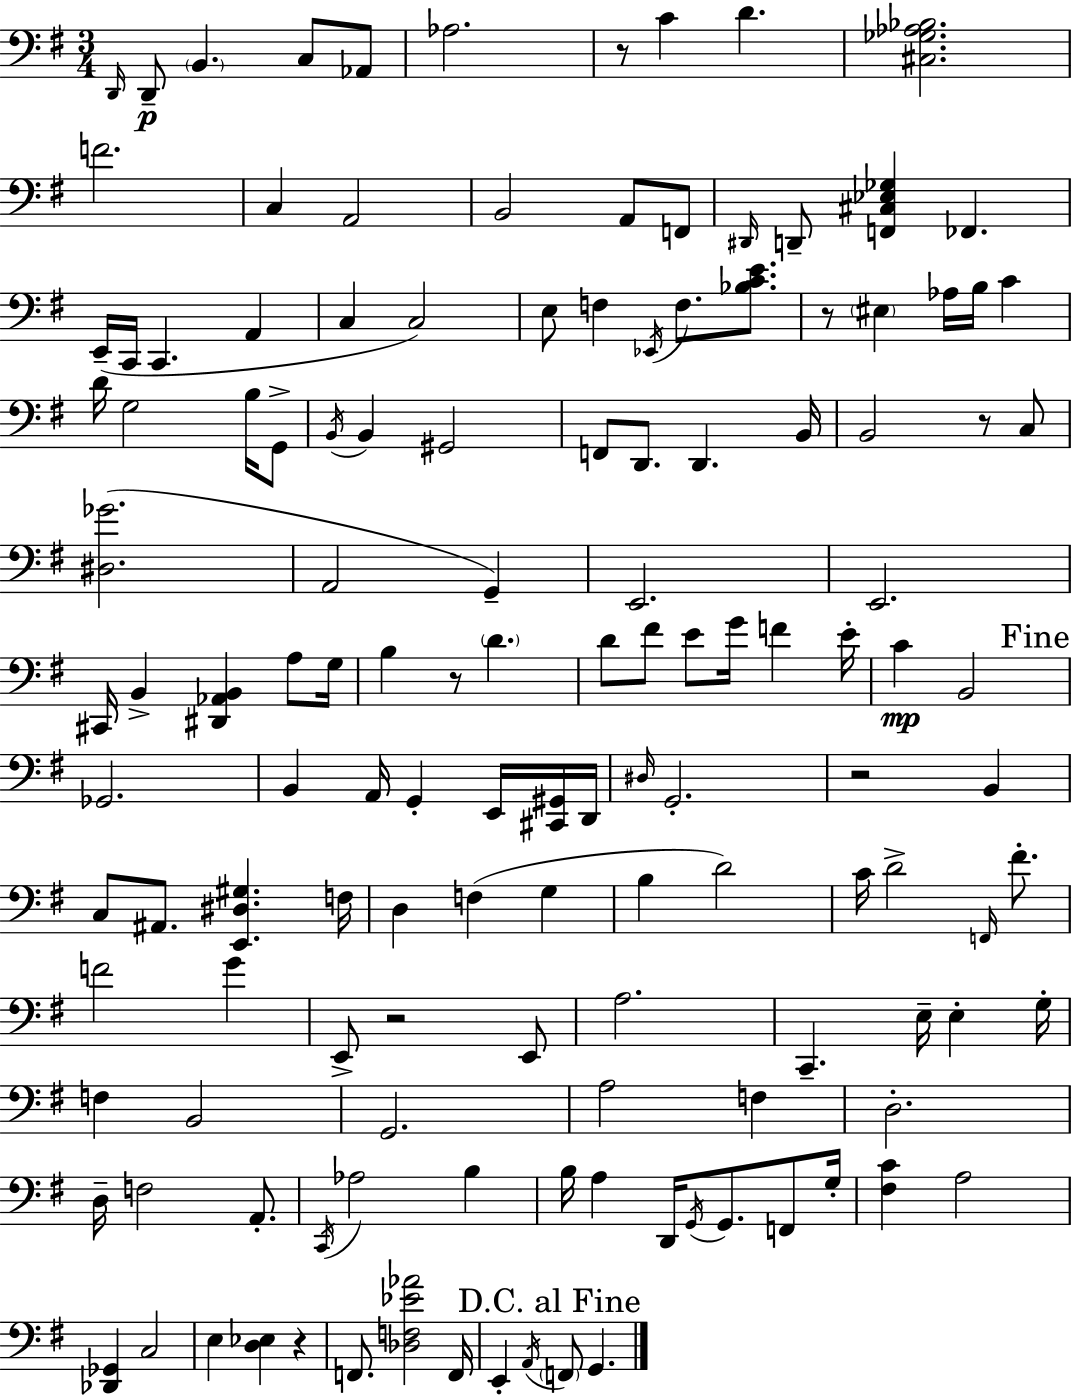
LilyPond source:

{
  \clef bass
  \numericTimeSignature
  \time 3/4
  \key g \major
  \grace { d,16 }\p d,8-- \parenthesize b,4. c8 aes,8 | aes2. | r8 c'4 d'4. | <cis ges aes bes>2. | \break f'2. | c4 a,2 | b,2 a,8 f,8 | \grace { dis,16 } d,8-- <f, cis ees ges>4 fes,4. | \break e,16--( c,16 c,4. a,4 | c4 c2) | e8 f4 \acciaccatura { ees,16 } f8. <bes c' e'>8. | r8 \parenthesize eis4 aes16 b16 c'4 | \break d'16 g2 b16 g,8-> | \acciaccatura { b,16 } b,4 gis,2 | f,8 d,8. d,4. b,16 | b,2 r8 c8 | \break <dis ges'>2.( | a,2 g,4--) | e,2. | e,2. | \break cis,16 b,4-> <dis, aes, b,>4 a8 g16 | b4 r8 \parenthesize d'4. | d'8 fis'8 e'8 g'16 f'4 e'16-. | c'4\mp b,2 | \break \once \override Score.RehearsalMark.break-visibility = #begin-of-line-invisible \once \override Score.RehearsalMark.self-alignment-X = #RIGHT \mark "Fine" ges,2. | b,4 a,16 g,4-. e,16 <cis, gis,>16 d,16 | \grace { dis16 } g,2.-. | r2 b,4 | \break c8 ais,8. <e, dis gis>4. f16 | d4 f4( g4 | b4 d'2) | c'16 d'2-> \grace { f,16 } fis'8.-. | \break f'2 g'4 | e,8-> r2 e,8 | a2. | c,4.-- e16-- e4-. g16-. | \break f4 b,2 | g,2. | a2 f4 | d2.-. | \break d16-- f2 a,8.-. | \acciaccatura { c,16 } aes2 b4 | b16 a4 d,16 \acciaccatura { g,16 } g,8. f,8 g16-. | <fis c'>4 a2 | \break <des, ges,>4 c2 | e4 <d ees>4 r4 | f,8. <des f ees' aes'>2 f,16 | e,4-. \acciaccatura { a,16 } \parenthesize f,8 g,4. | \break \once \override Score.RehearsalMark.break-visibility = #begin-of-line-invisible \once \override Score.RehearsalMark.self-alignment-X = #RIGHT \mark "D.C. al Fine" \bar "|."
}